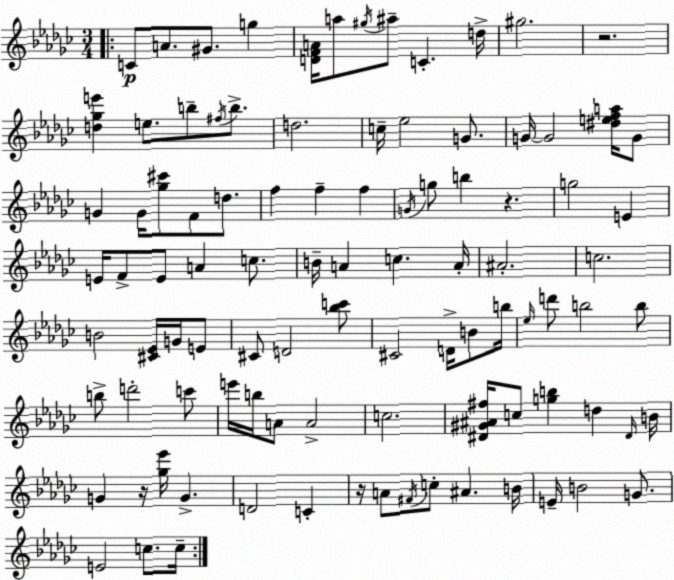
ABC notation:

X:1
T:
M:3/4
L:1/8
K:Ebm
|: !p!=C =A3/2 ^G3/2 =g2 | [=DF=A]/2 =a {/^g/2} !tenuto!^a .=C3 !accent!=d/2 | ^g6 | z6 |
[=dg=e']2 =e3/2 !tenuto!=b {/^f/2} !accent!=b3/2 | =d6 | !tenuto!=c/2 e4 =G3/2 | =G/2- =G4 [^d=ef=a]/2 =G |
=G2 =G/2 [_g^c'] F =d3/2 | f2 !tenuto!f2 f2 | {/=G/2} =g =b2 z3 | =g4 =E2 |
=E/2 !accent!F =E =A2 =c3/2 | !tenuto!=B/2 =A2 =c3 .=A/2 | .^A6 | =c6 |
=B4 [^CE]/2 =G/2 =E | ^C =D4 [b=c'] | ^C4 !accent!=D/2 =B =b/2 | {e/2} =d' =b4 =b |
!accent!=b .=d'4 =c' | =e'/2 =b/2 =A !accent!=A4 | =c6 | [^D^G^A^f]/2 =c [=g=b]2 =d2 {^D/2} =B/2 |
=G2 z/2 [_ge']/2 !accent!=G3 | =D4 .=C2 | z/2 =A {/^F/2} .=c ^A3 =B/2 | !tenuto!=E/2 =B4 =G3/2 |
=E4 =c3/2 !tenuto!=c/2 :|